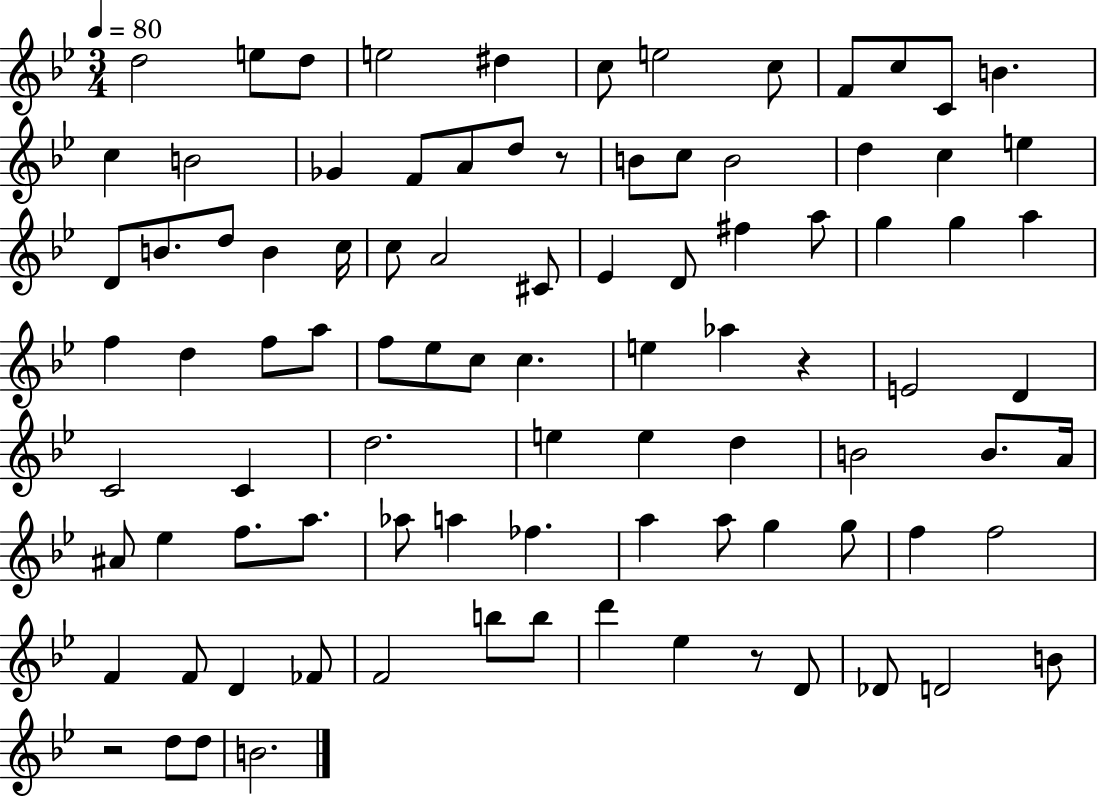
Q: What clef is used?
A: treble